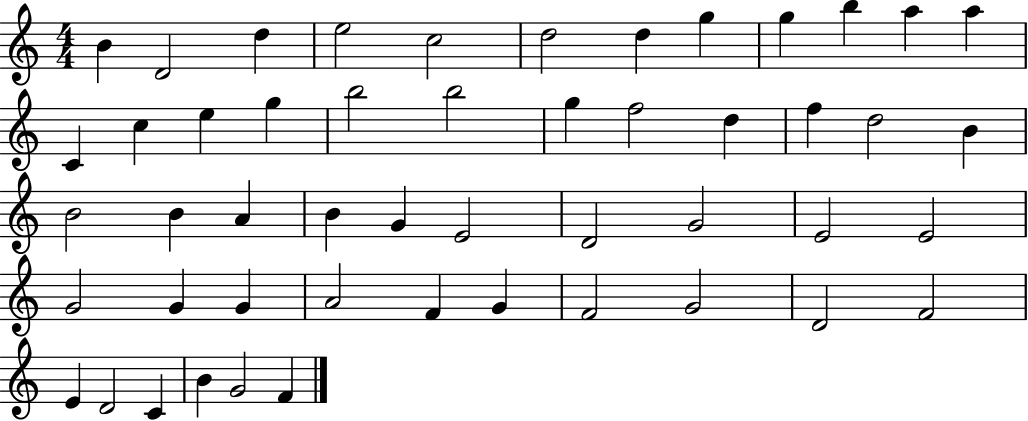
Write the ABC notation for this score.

X:1
T:
M:4/4
L:1/8
K:C
B2 D4 d2 | e4 c4 | d4 d2 g2 | g2 b2 a2 a2 |
C2 c2 e2 g2 | b4 b4 | g2 f4 d2 | f2 d4 B2 |
B4 B2 A2 | B2 G2 E4 | D4 G4 | E4 E4 |
G4 G2 G2 | A4 F2 G2 | F4 G4 | D4 F4 |
E2 D4 C2 | B2 G4 F2 |]